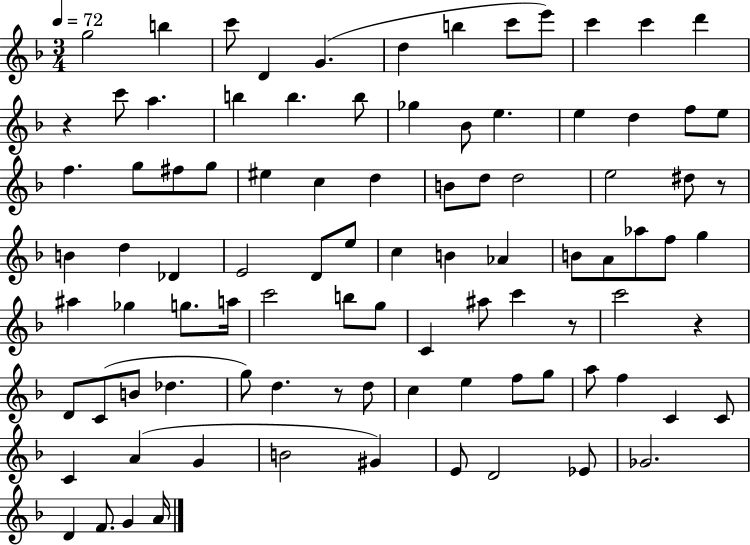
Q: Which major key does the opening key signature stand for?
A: F major